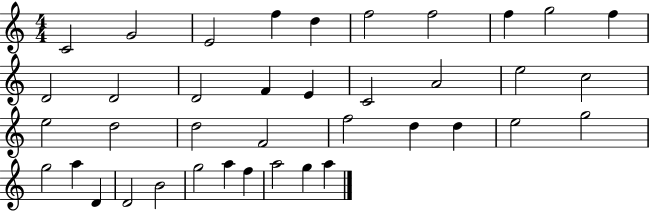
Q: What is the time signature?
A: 4/4